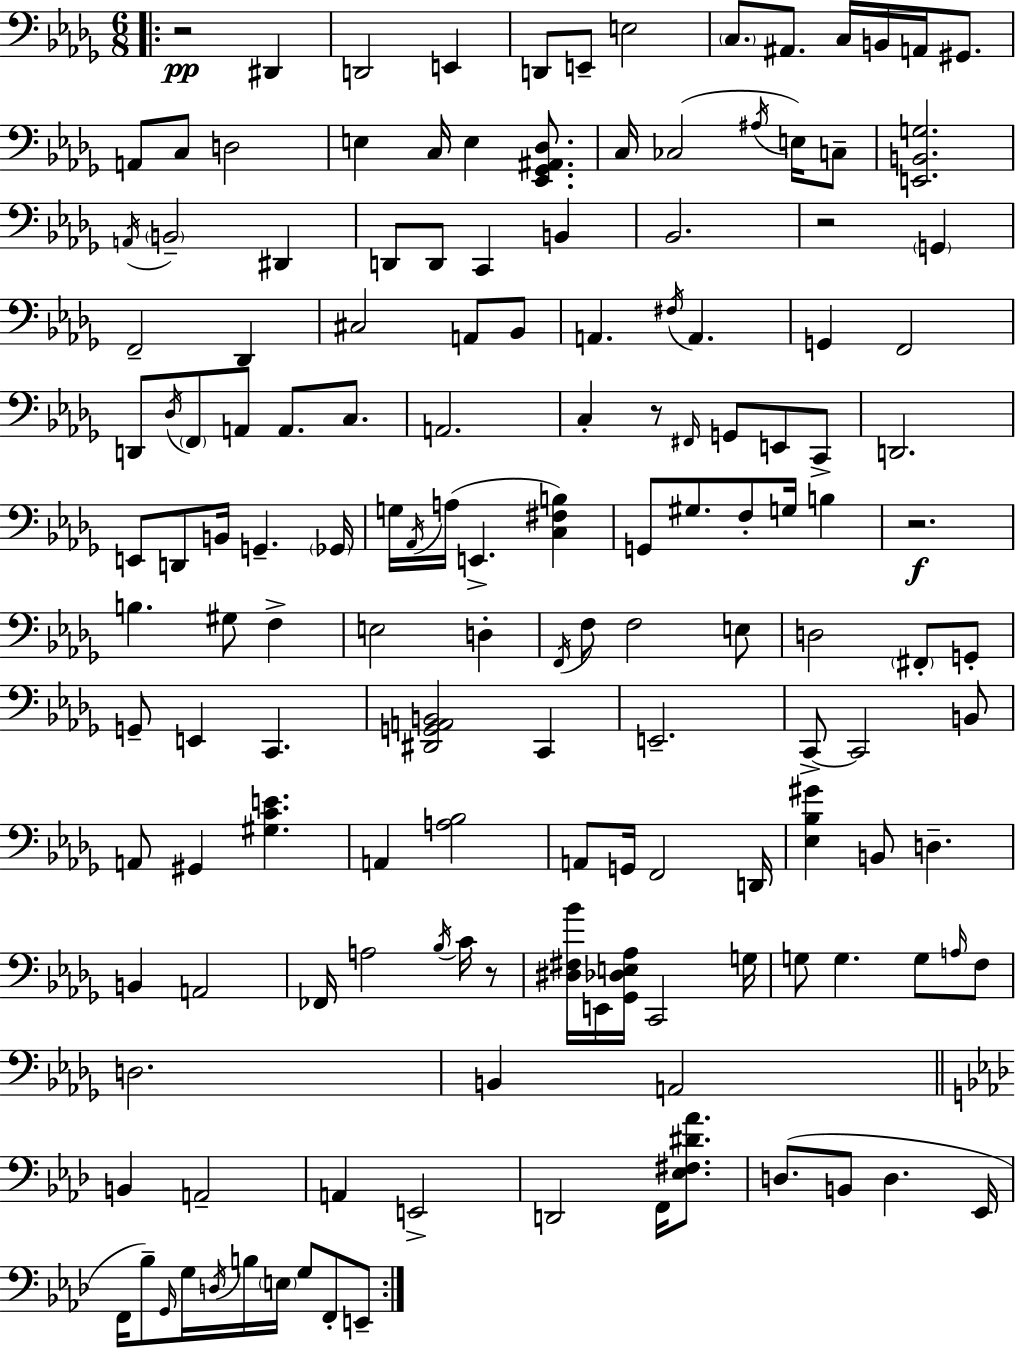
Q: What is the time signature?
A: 6/8